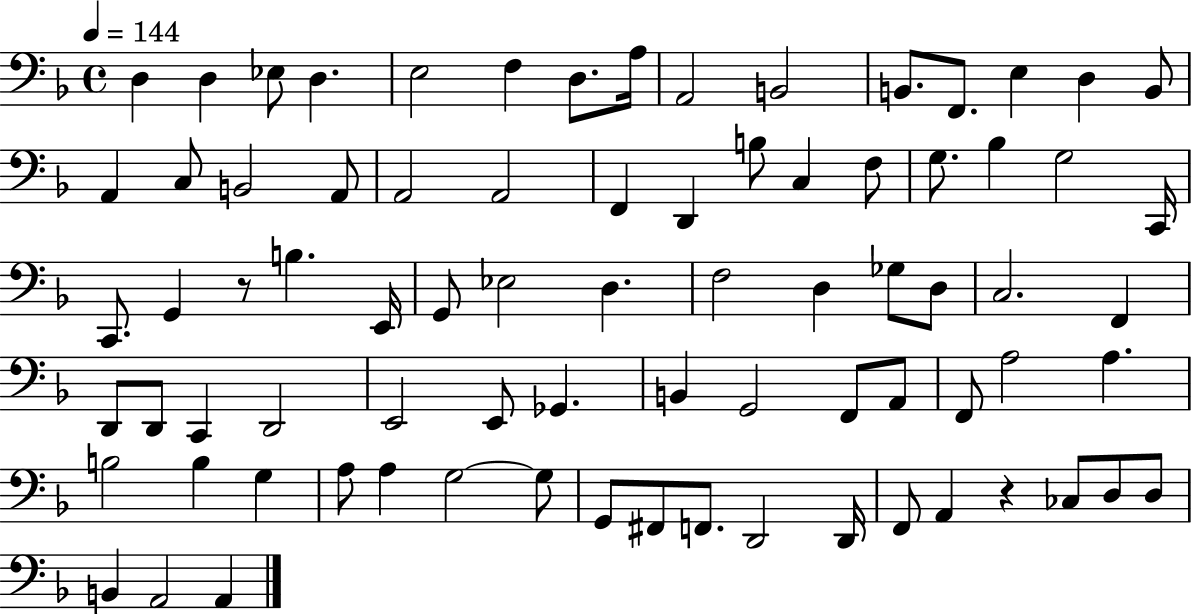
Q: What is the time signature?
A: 4/4